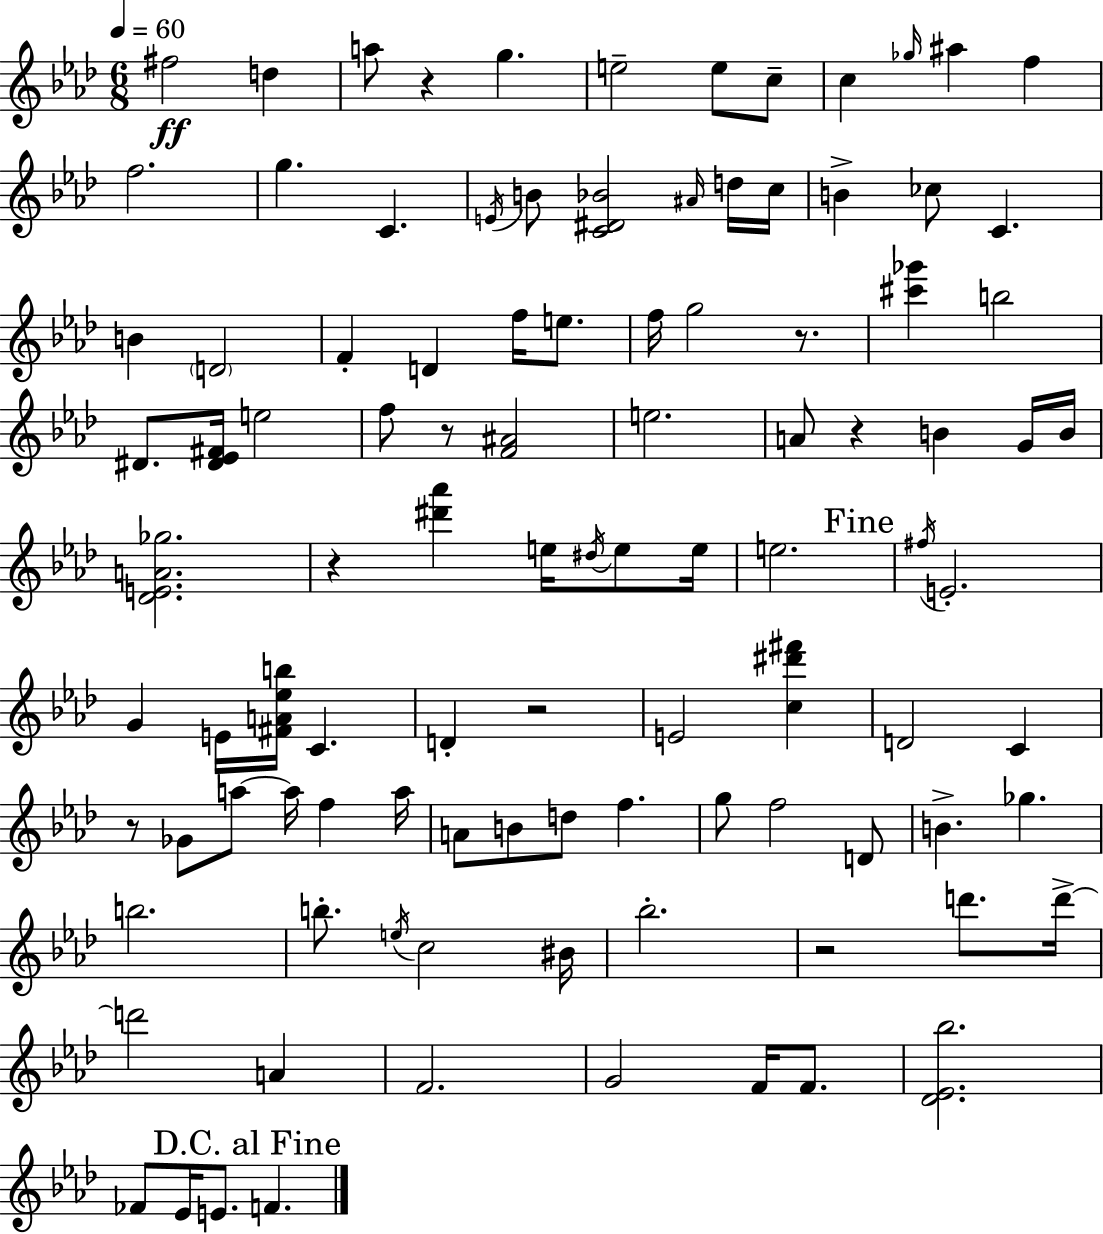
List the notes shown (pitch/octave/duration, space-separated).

F#5/h D5/q A5/e R/q G5/q. E5/h E5/e C5/e C5/q {Gb5/s} A#5/q F5/q F5/h. G5/q. C4/q. {E4/s} B4/e [C4,D#4,Bb4]/h {A#4/s} D5/s C5/s B4/q Cb5/e C4/q. B4/q D4/h F4/q D4/q F5/s E5/e. F5/s G5/h R/e. [C#6,Gb6]/q B5/h D#4/e. [D#4,Eb4,F#4]/s E5/h F5/e R/e [F4,A#4]/h E5/h. A4/e R/q B4/q G4/s B4/s [Db4,E4,A4,Gb5]/h. R/q [D#6,Ab6]/q E5/s {D#5/s} E5/e E5/s E5/h. {F#5/s} E4/h. G4/q E4/s [F#4,A4,Eb5,B5]/s C4/q. D4/q R/h E4/h [C5,D#6,F#6]/q D4/h C4/q R/e Gb4/e A5/e A5/s F5/q A5/s A4/e B4/e D5/e F5/q. G5/e F5/h D4/e B4/q. Gb5/q. B5/h. B5/e. {E5/s} C5/h B#4/s Bb5/h. R/h D6/e. D6/s D6/h A4/q F4/h. G4/h F4/s F4/e. [Db4,Eb4,Bb5]/h. Fb4/e Eb4/s E4/e. F4/q.